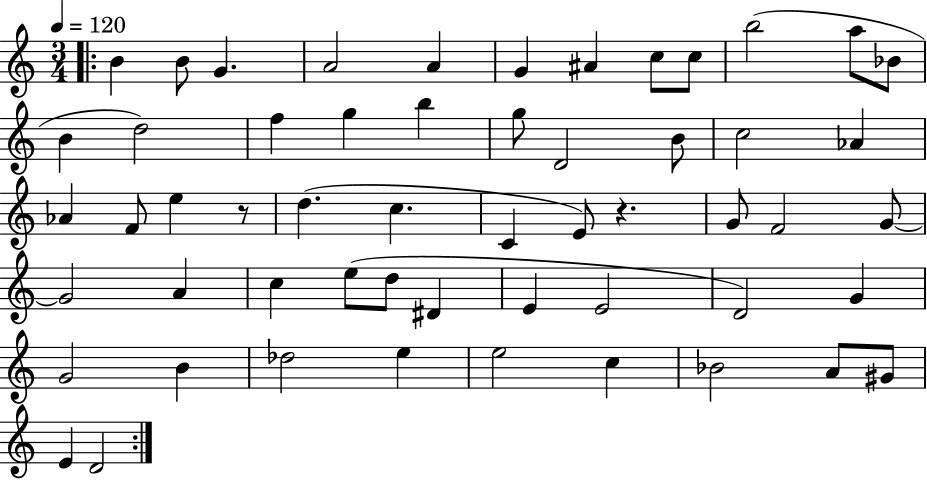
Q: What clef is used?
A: treble